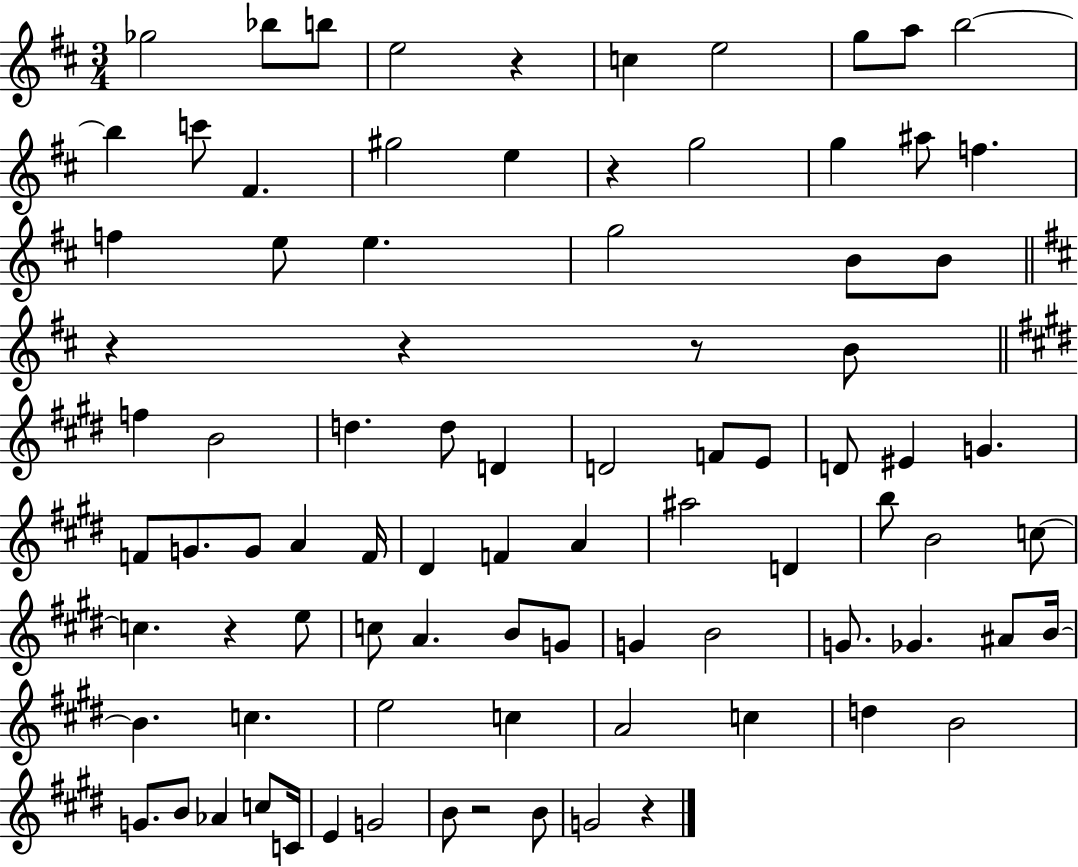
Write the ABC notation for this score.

X:1
T:
M:3/4
L:1/8
K:D
_g4 _b =b | e4 z2 | =c2 e4 | g a b4- |
b2 =c' F3 | ^g4 e2 | z2 g4 | g2 ^a =f3 |
=f2 e e3 | g4 B B ||
K:Bm
z2 z2 z B ||
K:E
=f2 B4 | =d3 =d =D2 | =D4 =F E | =D ^E2 =G3 |
=F =G3/2 =G A2 =F/2 | D2 =F2 A2 | ^a4 =D2 | b B4 =c- |
=c3 z2 e | =c A3 B =G | =G2 B4 | =G3/2 _G3 ^A B/2- |
B3 =c3 | e4 =c2 | A4 =c2 | =d2 B4 |
=G3/2 B _A2 =c =C/2 | E2 =G4 | B z4 B | =G4 z2 |]